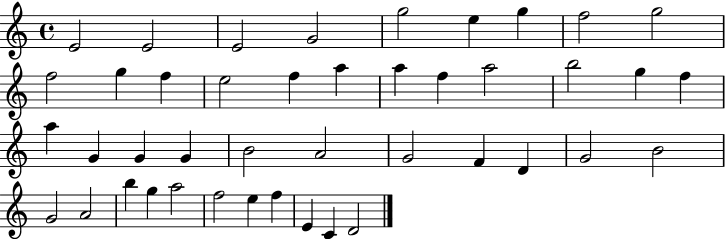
E4/h E4/h E4/h G4/h G5/h E5/q G5/q F5/h G5/h F5/h G5/q F5/q E5/h F5/q A5/q A5/q F5/q A5/h B5/h G5/q F5/q A5/q G4/q G4/q G4/q B4/h A4/h G4/h F4/q D4/q G4/h B4/h G4/h A4/h B5/q G5/q A5/h F5/h E5/q F5/q E4/q C4/q D4/h